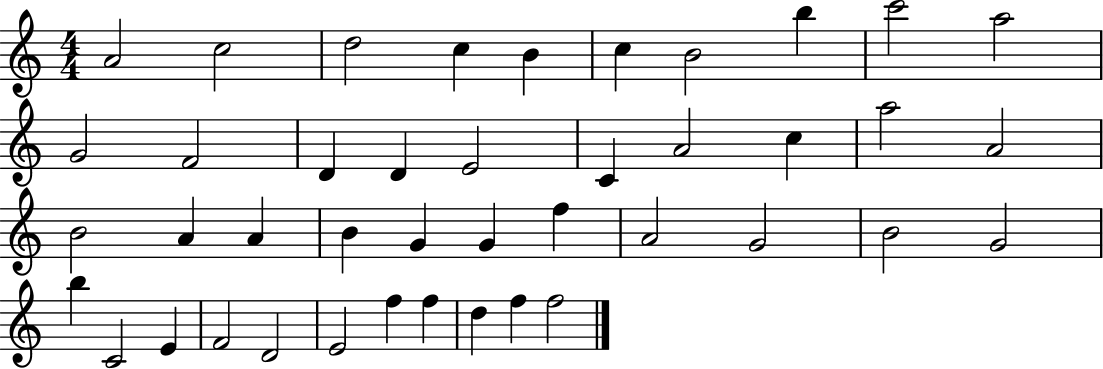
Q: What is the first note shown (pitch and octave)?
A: A4